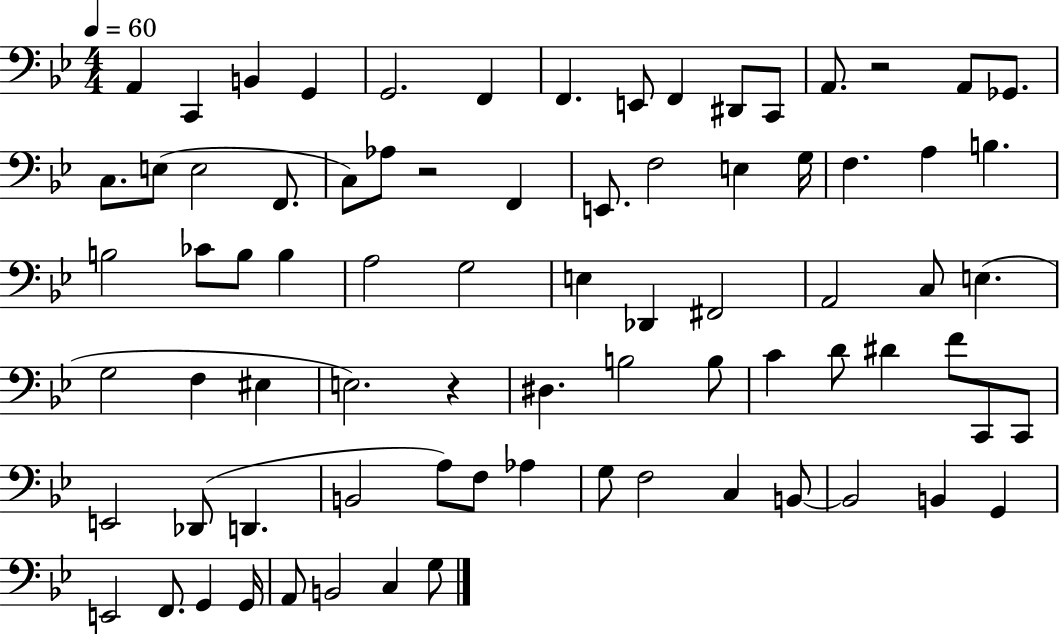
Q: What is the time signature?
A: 4/4